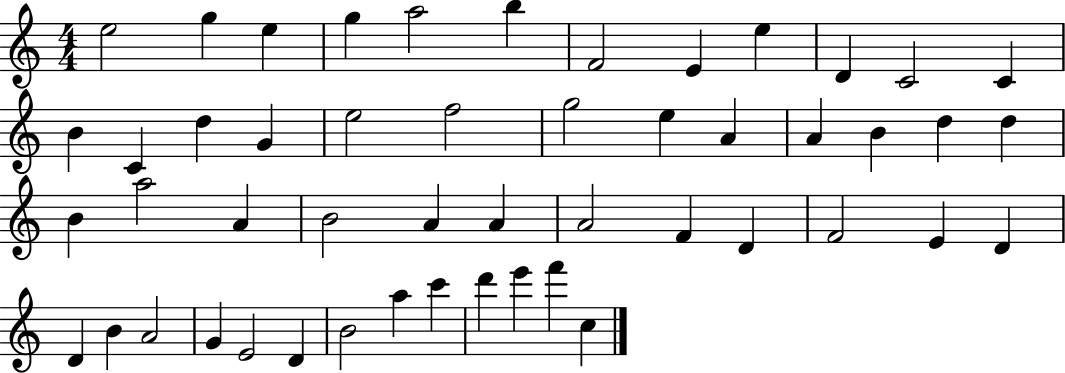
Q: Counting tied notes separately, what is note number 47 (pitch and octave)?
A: D6